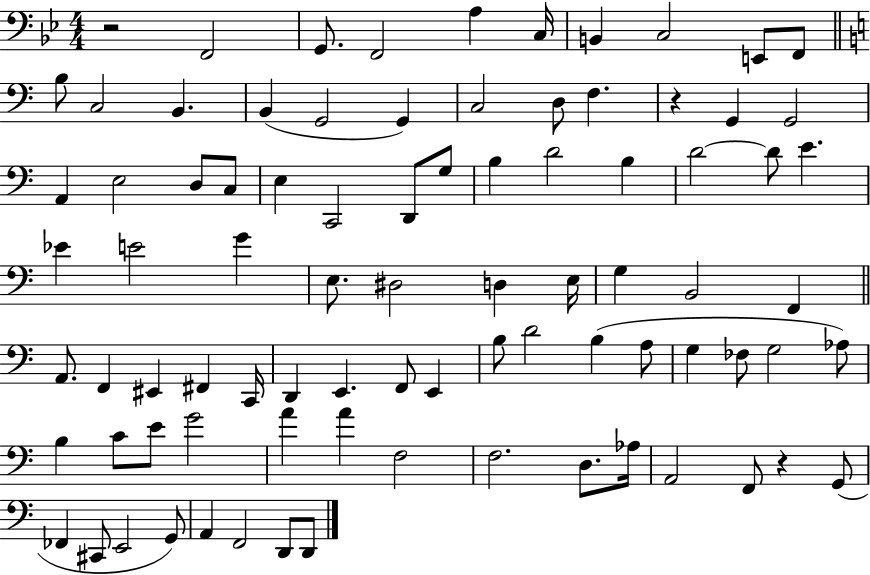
R/h F2/h G2/e. F2/h A3/q C3/s B2/q C3/h E2/e F2/e B3/e C3/h B2/q. B2/q G2/h G2/q C3/h D3/e F3/q. R/q G2/q G2/h A2/q E3/h D3/e C3/e E3/q C2/h D2/e G3/e B3/q D4/h B3/q D4/h D4/e E4/q. Eb4/q E4/h G4/q E3/e. D#3/h D3/q E3/s G3/q B2/h F2/q A2/e. F2/q E#2/q F#2/q C2/s D2/q E2/q. F2/e E2/q B3/e D4/h B3/q A3/e G3/q Fb3/e G3/h Ab3/e B3/q C4/e E4/e G4/h A4/q A4/q F3/h F3/h. D3/e. Ab3/s A2/h F2/e R/q G2/e Fb2/q C#2/e E2/h G2/e A2/q F2/h D2/e D2/e